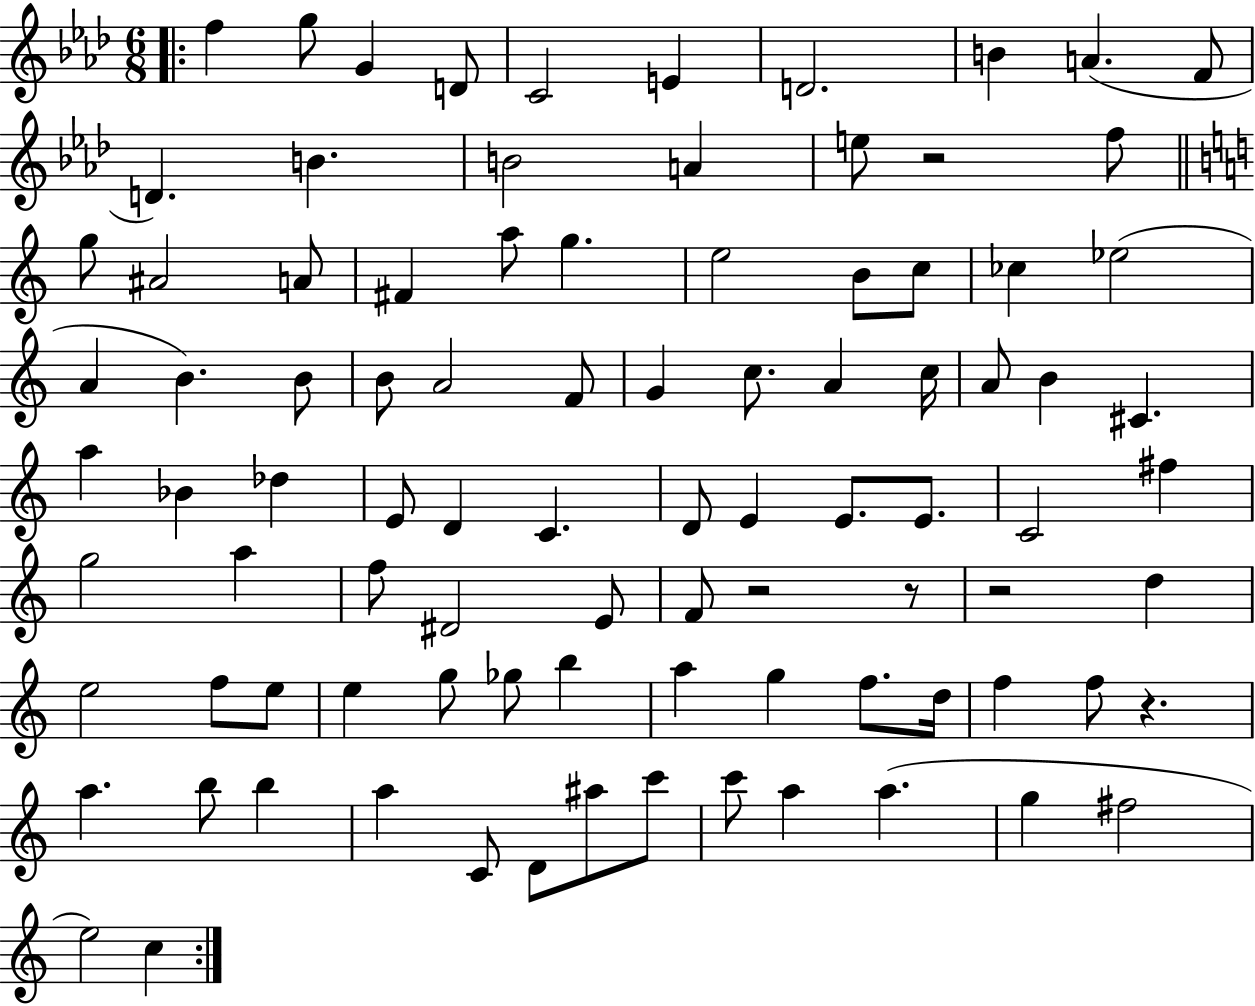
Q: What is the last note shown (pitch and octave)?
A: C5